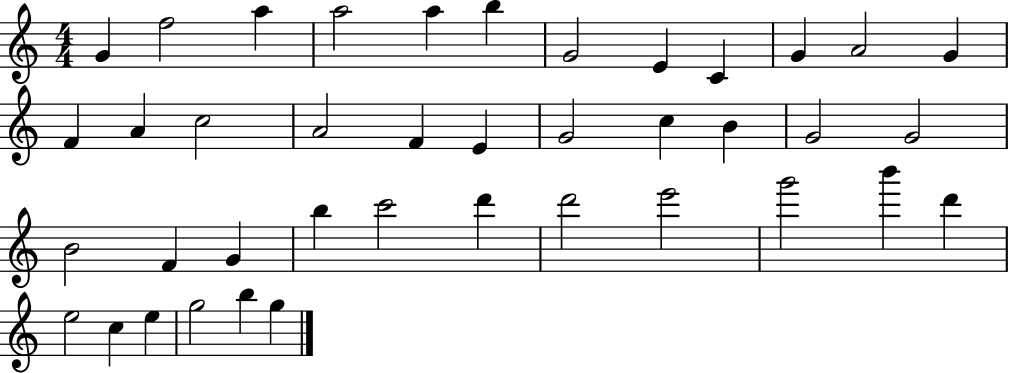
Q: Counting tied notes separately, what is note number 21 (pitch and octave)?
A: B4